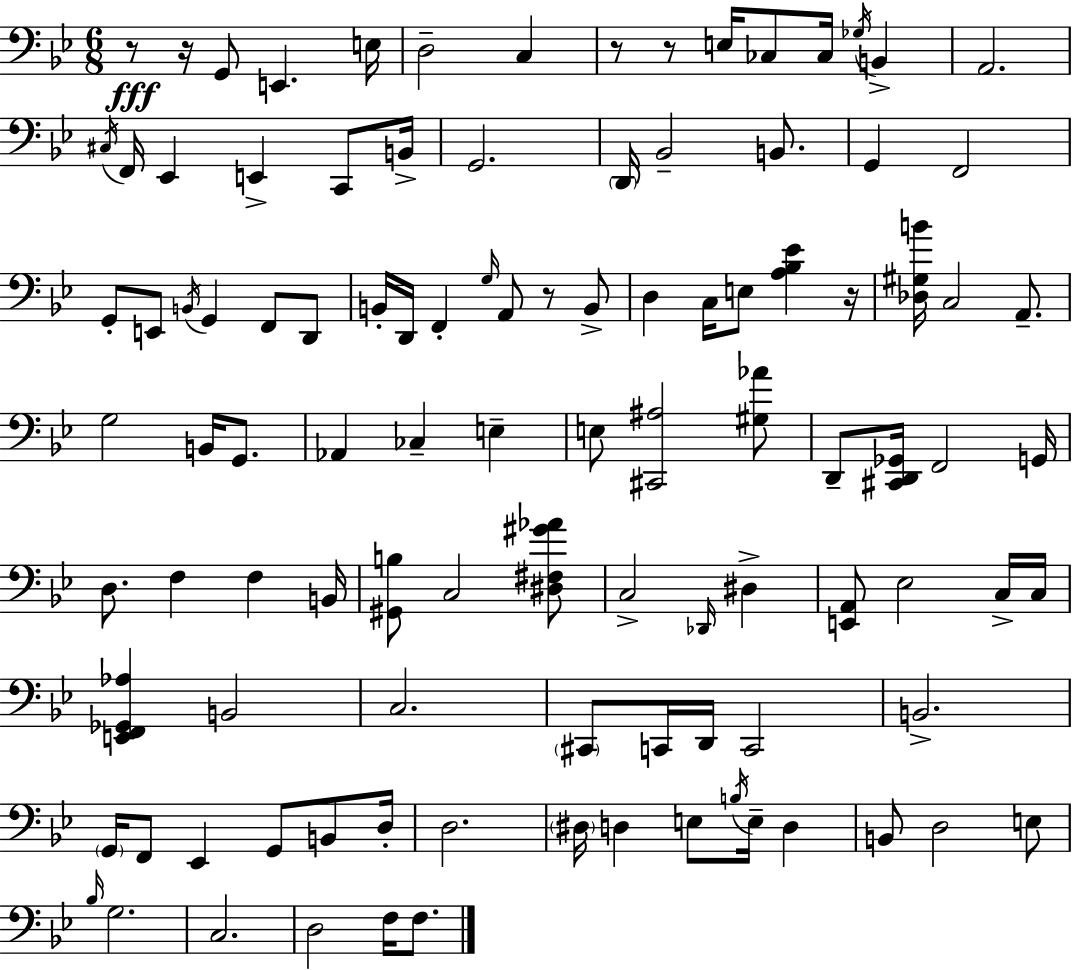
{
  \clef bass
  \numericTimeSignature
  \time 6/8
  \key bes \major
  r8\fff r16 g,8 e,4. e16 | d2-- c4 | r8 r8 e16 ces8 ces16 \acciaccatura { ges16 } b,4-> | a,2. | \break \acciaccatura { cis16 } f,16 ees,4 e,4-> c,8 b,16-> | g,2. | \parenthesize d,16 bes,2-- b,8. | g,4 f,2 | \break g,8-. e,8 \acciaccatura { b,16 } g,4 f,8 d,8 | b,16-. d,16 f,4-. \grace { g16 } a,8 r8 b,8-> | d4 c16 e8 <a bes ees'>4 r16 | <des gis b'>16 c2 a,8.-- | \break g2 b,16 g,8. | aes,4 ces4-- e4-- | e8 <cis, ais>2 <gis aes'>8 | d,8-- <cis, d, ges,>16 f,2 g,16 | \break d8. f4 f4 b,16 | <gis, b>8 c2 <dis fis gis' aes'>8 | c2-> \grace { des,16 } dis4-> | <e, a,>8 ees2 c16-> c16 | \break <e, f, ges, aes>4 b,2 | c2. | \parenthesize cis,8 c,16 d,16 c,2 | b,2.-> | \break \parenthesize g,16 f,8 ees,4 g,8 b,8 d16-. | d2. | \parenthesize dis16 d4 e8 \acciaccatura { b16 } e16-- d4 | b,8 d2 e8 | \break \grace { bes16 } g2. | c2. | d2 f16 f8. | \bar "|."
}